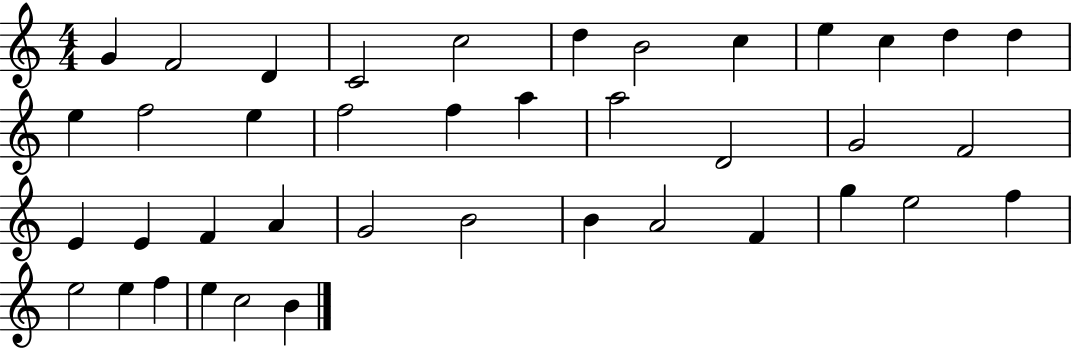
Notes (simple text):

G4/q F4/h D4/q C4/h C5/h D5/q B4/h C5/q E5/q C5/q D5/q D5/q E5/q F5/h E5/q F5/h F5/q A5/q A5/h D4/h G4/h F4/h E4/q E4/q F4/q A4/q G4/h B4/h B4/q A4/h F4/q G5/q E5/h F5/q E5/h E5/q F5/q E5/q C5/h B4/q